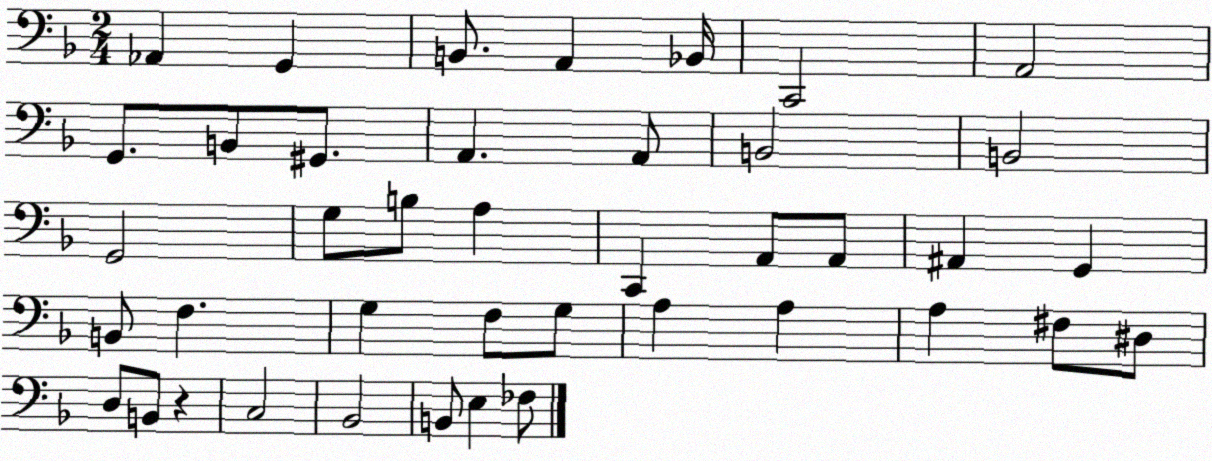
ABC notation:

X:1
T:
M:2/4
L:1/8
K:F clef=bass
_A,,2 G,,2 | =B,,3/2 A,,2 _B,,/2 | C,,4 | A,,4 |
G,,3/2 =B,, ^G,,3/2 | A,,3 A,, | =B,,4 | =B,,4 |
G,,4 | G, =B, A,2 | C,,2 A,, A,, | ^A,,2 G,,2 |
=B,, F,3 | G,2 F, G, | A,2 A,2 | A,2 ^F, ^D, |
D, =B,, z2 | C,4 | B,,4 | =B,, E,2 _F, |]